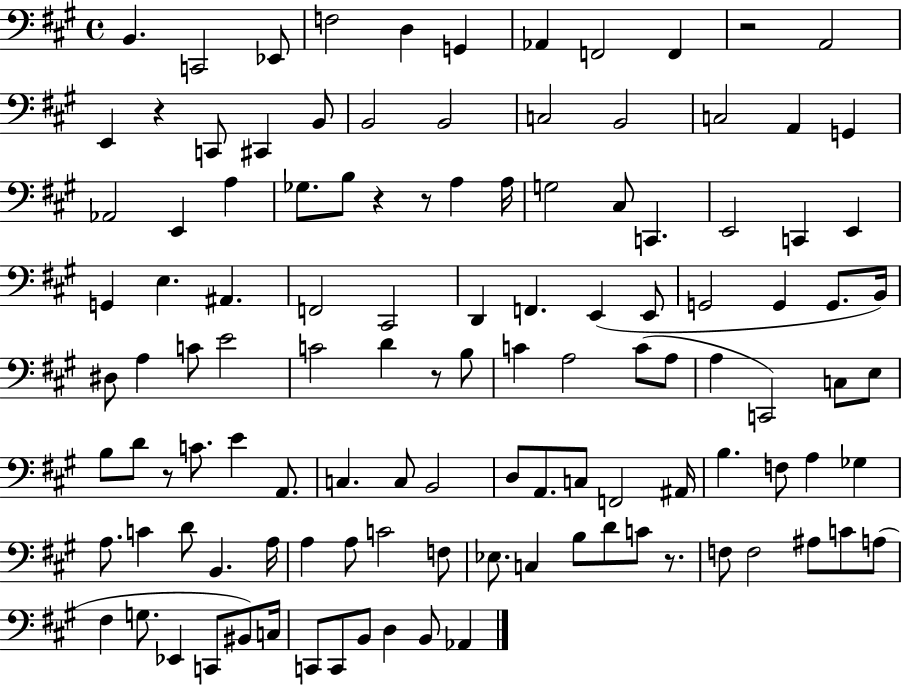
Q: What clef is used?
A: bass